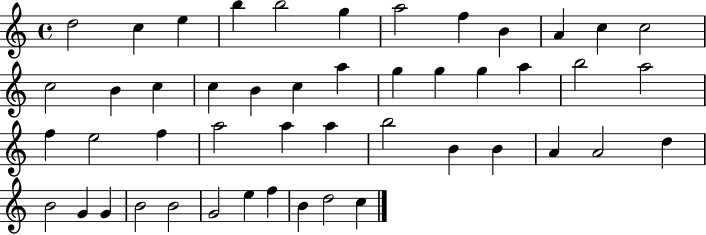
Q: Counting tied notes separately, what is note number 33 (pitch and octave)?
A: B4